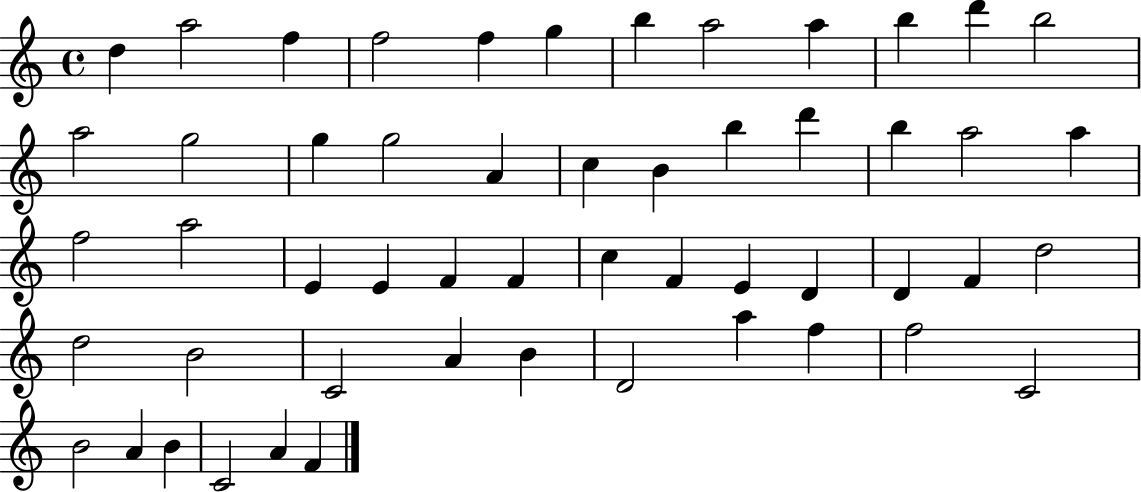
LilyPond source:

{
  \clef treble
  \time 4/4
  \defaultTimeSignature
  \key c \major
  d''4 a''2 f''4 | f''2 f''4 g''4 | b''4 a''2 a''4 | b''4 d'''4 b''2 | \break a''2 g''2 | g''4 g''2 a'4 | c''4 b'4 b''4 d'''4 | b''4 a''2 a''4 | \break f''2 a''2 | e'4 e'4 f'4 f'4 | c''4 f'4 e'4 d'4 | d'4 f'4 d''2 | \break d''2 b'2 | c'2 a'4 b'4 | d'2 a''4 f''4 | f''2 c'2 | \break b'2 a'4 b'4 | c'2 a'4 f'4 | \bar "|."
}